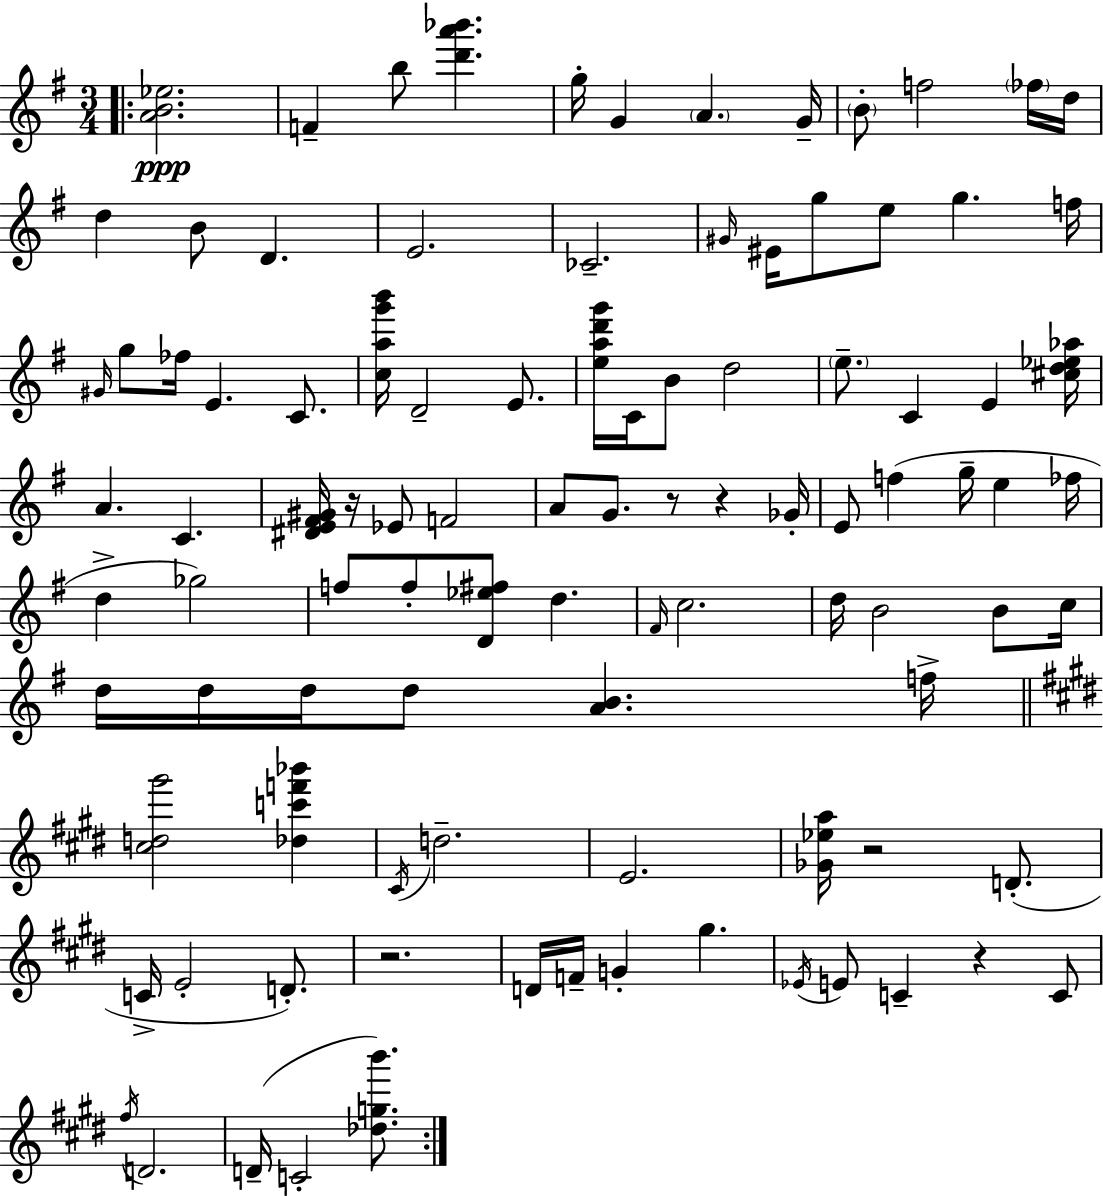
{
  \clef treble
  \numericTimeSignature
  \time 3/4
  \key e \minor
  \repeat volta 2 { \bar ".|:" <a' b' ees''>2.\ppp | f'4-- b''8 <d''' a''' bes'''>4. | g''16-. g'4 \parenthesize a'4. g'16-- | \parenthesize b'8-. f''2 \parenthesize fes''16 d''16 | \break d''4 b'8 d'4. | e'2. | ces'2.-- | \grace { gis'16 } eis'16 g''8 e''8 g''4. f''16 | \break \grace { gis'16 } g''8 fes''16 e'4. c'8. | <c'' a'' g''' b'''>16 d'2-- e'8. | <e'' a'' d''' g'''>16 c'16 b'8 d''2 | \parenthesize e''8.-- c'4 e'4 <cis'' d'' ees'' aes''>16 | \break a'4. c'4. | <dis' e' fis' gis'>16 r16 ees'8 f'2 | a'8 g'8. r8 r4 ges'16-. | e'8 f''4( g''16-- e''4 fes''16 | \break d''4-> ges''2) | f''8 f''8-. <d' ees'' fis''>8 d''4. | \grace { fis'16 } c''2. | d''16 b'2 b'8 c''16 | \break d''16 d''16 d''16 d''8 <a' b'>4. f''16-> | \bar "||" \break \key e \major <cis'' d'' gis'''>2 <des'' c''' f''' bes'''>4 | \acciaccatura { cis'16 } d''2.-- | e'2. | <ges' ees'' a''>16 r2 d'8.-.( | \break c'16-> e'2-. d'8.-.) | r2. | d'16 f'16-- g'4-. gis''4. | \acciaccatura { ees'16 } e'8 c'4-- r4 c'8 | \break \acciaccatura { fis''16 } d'2. | d'16--( c'2-. <des'' g'' b'''>8.) | }
}